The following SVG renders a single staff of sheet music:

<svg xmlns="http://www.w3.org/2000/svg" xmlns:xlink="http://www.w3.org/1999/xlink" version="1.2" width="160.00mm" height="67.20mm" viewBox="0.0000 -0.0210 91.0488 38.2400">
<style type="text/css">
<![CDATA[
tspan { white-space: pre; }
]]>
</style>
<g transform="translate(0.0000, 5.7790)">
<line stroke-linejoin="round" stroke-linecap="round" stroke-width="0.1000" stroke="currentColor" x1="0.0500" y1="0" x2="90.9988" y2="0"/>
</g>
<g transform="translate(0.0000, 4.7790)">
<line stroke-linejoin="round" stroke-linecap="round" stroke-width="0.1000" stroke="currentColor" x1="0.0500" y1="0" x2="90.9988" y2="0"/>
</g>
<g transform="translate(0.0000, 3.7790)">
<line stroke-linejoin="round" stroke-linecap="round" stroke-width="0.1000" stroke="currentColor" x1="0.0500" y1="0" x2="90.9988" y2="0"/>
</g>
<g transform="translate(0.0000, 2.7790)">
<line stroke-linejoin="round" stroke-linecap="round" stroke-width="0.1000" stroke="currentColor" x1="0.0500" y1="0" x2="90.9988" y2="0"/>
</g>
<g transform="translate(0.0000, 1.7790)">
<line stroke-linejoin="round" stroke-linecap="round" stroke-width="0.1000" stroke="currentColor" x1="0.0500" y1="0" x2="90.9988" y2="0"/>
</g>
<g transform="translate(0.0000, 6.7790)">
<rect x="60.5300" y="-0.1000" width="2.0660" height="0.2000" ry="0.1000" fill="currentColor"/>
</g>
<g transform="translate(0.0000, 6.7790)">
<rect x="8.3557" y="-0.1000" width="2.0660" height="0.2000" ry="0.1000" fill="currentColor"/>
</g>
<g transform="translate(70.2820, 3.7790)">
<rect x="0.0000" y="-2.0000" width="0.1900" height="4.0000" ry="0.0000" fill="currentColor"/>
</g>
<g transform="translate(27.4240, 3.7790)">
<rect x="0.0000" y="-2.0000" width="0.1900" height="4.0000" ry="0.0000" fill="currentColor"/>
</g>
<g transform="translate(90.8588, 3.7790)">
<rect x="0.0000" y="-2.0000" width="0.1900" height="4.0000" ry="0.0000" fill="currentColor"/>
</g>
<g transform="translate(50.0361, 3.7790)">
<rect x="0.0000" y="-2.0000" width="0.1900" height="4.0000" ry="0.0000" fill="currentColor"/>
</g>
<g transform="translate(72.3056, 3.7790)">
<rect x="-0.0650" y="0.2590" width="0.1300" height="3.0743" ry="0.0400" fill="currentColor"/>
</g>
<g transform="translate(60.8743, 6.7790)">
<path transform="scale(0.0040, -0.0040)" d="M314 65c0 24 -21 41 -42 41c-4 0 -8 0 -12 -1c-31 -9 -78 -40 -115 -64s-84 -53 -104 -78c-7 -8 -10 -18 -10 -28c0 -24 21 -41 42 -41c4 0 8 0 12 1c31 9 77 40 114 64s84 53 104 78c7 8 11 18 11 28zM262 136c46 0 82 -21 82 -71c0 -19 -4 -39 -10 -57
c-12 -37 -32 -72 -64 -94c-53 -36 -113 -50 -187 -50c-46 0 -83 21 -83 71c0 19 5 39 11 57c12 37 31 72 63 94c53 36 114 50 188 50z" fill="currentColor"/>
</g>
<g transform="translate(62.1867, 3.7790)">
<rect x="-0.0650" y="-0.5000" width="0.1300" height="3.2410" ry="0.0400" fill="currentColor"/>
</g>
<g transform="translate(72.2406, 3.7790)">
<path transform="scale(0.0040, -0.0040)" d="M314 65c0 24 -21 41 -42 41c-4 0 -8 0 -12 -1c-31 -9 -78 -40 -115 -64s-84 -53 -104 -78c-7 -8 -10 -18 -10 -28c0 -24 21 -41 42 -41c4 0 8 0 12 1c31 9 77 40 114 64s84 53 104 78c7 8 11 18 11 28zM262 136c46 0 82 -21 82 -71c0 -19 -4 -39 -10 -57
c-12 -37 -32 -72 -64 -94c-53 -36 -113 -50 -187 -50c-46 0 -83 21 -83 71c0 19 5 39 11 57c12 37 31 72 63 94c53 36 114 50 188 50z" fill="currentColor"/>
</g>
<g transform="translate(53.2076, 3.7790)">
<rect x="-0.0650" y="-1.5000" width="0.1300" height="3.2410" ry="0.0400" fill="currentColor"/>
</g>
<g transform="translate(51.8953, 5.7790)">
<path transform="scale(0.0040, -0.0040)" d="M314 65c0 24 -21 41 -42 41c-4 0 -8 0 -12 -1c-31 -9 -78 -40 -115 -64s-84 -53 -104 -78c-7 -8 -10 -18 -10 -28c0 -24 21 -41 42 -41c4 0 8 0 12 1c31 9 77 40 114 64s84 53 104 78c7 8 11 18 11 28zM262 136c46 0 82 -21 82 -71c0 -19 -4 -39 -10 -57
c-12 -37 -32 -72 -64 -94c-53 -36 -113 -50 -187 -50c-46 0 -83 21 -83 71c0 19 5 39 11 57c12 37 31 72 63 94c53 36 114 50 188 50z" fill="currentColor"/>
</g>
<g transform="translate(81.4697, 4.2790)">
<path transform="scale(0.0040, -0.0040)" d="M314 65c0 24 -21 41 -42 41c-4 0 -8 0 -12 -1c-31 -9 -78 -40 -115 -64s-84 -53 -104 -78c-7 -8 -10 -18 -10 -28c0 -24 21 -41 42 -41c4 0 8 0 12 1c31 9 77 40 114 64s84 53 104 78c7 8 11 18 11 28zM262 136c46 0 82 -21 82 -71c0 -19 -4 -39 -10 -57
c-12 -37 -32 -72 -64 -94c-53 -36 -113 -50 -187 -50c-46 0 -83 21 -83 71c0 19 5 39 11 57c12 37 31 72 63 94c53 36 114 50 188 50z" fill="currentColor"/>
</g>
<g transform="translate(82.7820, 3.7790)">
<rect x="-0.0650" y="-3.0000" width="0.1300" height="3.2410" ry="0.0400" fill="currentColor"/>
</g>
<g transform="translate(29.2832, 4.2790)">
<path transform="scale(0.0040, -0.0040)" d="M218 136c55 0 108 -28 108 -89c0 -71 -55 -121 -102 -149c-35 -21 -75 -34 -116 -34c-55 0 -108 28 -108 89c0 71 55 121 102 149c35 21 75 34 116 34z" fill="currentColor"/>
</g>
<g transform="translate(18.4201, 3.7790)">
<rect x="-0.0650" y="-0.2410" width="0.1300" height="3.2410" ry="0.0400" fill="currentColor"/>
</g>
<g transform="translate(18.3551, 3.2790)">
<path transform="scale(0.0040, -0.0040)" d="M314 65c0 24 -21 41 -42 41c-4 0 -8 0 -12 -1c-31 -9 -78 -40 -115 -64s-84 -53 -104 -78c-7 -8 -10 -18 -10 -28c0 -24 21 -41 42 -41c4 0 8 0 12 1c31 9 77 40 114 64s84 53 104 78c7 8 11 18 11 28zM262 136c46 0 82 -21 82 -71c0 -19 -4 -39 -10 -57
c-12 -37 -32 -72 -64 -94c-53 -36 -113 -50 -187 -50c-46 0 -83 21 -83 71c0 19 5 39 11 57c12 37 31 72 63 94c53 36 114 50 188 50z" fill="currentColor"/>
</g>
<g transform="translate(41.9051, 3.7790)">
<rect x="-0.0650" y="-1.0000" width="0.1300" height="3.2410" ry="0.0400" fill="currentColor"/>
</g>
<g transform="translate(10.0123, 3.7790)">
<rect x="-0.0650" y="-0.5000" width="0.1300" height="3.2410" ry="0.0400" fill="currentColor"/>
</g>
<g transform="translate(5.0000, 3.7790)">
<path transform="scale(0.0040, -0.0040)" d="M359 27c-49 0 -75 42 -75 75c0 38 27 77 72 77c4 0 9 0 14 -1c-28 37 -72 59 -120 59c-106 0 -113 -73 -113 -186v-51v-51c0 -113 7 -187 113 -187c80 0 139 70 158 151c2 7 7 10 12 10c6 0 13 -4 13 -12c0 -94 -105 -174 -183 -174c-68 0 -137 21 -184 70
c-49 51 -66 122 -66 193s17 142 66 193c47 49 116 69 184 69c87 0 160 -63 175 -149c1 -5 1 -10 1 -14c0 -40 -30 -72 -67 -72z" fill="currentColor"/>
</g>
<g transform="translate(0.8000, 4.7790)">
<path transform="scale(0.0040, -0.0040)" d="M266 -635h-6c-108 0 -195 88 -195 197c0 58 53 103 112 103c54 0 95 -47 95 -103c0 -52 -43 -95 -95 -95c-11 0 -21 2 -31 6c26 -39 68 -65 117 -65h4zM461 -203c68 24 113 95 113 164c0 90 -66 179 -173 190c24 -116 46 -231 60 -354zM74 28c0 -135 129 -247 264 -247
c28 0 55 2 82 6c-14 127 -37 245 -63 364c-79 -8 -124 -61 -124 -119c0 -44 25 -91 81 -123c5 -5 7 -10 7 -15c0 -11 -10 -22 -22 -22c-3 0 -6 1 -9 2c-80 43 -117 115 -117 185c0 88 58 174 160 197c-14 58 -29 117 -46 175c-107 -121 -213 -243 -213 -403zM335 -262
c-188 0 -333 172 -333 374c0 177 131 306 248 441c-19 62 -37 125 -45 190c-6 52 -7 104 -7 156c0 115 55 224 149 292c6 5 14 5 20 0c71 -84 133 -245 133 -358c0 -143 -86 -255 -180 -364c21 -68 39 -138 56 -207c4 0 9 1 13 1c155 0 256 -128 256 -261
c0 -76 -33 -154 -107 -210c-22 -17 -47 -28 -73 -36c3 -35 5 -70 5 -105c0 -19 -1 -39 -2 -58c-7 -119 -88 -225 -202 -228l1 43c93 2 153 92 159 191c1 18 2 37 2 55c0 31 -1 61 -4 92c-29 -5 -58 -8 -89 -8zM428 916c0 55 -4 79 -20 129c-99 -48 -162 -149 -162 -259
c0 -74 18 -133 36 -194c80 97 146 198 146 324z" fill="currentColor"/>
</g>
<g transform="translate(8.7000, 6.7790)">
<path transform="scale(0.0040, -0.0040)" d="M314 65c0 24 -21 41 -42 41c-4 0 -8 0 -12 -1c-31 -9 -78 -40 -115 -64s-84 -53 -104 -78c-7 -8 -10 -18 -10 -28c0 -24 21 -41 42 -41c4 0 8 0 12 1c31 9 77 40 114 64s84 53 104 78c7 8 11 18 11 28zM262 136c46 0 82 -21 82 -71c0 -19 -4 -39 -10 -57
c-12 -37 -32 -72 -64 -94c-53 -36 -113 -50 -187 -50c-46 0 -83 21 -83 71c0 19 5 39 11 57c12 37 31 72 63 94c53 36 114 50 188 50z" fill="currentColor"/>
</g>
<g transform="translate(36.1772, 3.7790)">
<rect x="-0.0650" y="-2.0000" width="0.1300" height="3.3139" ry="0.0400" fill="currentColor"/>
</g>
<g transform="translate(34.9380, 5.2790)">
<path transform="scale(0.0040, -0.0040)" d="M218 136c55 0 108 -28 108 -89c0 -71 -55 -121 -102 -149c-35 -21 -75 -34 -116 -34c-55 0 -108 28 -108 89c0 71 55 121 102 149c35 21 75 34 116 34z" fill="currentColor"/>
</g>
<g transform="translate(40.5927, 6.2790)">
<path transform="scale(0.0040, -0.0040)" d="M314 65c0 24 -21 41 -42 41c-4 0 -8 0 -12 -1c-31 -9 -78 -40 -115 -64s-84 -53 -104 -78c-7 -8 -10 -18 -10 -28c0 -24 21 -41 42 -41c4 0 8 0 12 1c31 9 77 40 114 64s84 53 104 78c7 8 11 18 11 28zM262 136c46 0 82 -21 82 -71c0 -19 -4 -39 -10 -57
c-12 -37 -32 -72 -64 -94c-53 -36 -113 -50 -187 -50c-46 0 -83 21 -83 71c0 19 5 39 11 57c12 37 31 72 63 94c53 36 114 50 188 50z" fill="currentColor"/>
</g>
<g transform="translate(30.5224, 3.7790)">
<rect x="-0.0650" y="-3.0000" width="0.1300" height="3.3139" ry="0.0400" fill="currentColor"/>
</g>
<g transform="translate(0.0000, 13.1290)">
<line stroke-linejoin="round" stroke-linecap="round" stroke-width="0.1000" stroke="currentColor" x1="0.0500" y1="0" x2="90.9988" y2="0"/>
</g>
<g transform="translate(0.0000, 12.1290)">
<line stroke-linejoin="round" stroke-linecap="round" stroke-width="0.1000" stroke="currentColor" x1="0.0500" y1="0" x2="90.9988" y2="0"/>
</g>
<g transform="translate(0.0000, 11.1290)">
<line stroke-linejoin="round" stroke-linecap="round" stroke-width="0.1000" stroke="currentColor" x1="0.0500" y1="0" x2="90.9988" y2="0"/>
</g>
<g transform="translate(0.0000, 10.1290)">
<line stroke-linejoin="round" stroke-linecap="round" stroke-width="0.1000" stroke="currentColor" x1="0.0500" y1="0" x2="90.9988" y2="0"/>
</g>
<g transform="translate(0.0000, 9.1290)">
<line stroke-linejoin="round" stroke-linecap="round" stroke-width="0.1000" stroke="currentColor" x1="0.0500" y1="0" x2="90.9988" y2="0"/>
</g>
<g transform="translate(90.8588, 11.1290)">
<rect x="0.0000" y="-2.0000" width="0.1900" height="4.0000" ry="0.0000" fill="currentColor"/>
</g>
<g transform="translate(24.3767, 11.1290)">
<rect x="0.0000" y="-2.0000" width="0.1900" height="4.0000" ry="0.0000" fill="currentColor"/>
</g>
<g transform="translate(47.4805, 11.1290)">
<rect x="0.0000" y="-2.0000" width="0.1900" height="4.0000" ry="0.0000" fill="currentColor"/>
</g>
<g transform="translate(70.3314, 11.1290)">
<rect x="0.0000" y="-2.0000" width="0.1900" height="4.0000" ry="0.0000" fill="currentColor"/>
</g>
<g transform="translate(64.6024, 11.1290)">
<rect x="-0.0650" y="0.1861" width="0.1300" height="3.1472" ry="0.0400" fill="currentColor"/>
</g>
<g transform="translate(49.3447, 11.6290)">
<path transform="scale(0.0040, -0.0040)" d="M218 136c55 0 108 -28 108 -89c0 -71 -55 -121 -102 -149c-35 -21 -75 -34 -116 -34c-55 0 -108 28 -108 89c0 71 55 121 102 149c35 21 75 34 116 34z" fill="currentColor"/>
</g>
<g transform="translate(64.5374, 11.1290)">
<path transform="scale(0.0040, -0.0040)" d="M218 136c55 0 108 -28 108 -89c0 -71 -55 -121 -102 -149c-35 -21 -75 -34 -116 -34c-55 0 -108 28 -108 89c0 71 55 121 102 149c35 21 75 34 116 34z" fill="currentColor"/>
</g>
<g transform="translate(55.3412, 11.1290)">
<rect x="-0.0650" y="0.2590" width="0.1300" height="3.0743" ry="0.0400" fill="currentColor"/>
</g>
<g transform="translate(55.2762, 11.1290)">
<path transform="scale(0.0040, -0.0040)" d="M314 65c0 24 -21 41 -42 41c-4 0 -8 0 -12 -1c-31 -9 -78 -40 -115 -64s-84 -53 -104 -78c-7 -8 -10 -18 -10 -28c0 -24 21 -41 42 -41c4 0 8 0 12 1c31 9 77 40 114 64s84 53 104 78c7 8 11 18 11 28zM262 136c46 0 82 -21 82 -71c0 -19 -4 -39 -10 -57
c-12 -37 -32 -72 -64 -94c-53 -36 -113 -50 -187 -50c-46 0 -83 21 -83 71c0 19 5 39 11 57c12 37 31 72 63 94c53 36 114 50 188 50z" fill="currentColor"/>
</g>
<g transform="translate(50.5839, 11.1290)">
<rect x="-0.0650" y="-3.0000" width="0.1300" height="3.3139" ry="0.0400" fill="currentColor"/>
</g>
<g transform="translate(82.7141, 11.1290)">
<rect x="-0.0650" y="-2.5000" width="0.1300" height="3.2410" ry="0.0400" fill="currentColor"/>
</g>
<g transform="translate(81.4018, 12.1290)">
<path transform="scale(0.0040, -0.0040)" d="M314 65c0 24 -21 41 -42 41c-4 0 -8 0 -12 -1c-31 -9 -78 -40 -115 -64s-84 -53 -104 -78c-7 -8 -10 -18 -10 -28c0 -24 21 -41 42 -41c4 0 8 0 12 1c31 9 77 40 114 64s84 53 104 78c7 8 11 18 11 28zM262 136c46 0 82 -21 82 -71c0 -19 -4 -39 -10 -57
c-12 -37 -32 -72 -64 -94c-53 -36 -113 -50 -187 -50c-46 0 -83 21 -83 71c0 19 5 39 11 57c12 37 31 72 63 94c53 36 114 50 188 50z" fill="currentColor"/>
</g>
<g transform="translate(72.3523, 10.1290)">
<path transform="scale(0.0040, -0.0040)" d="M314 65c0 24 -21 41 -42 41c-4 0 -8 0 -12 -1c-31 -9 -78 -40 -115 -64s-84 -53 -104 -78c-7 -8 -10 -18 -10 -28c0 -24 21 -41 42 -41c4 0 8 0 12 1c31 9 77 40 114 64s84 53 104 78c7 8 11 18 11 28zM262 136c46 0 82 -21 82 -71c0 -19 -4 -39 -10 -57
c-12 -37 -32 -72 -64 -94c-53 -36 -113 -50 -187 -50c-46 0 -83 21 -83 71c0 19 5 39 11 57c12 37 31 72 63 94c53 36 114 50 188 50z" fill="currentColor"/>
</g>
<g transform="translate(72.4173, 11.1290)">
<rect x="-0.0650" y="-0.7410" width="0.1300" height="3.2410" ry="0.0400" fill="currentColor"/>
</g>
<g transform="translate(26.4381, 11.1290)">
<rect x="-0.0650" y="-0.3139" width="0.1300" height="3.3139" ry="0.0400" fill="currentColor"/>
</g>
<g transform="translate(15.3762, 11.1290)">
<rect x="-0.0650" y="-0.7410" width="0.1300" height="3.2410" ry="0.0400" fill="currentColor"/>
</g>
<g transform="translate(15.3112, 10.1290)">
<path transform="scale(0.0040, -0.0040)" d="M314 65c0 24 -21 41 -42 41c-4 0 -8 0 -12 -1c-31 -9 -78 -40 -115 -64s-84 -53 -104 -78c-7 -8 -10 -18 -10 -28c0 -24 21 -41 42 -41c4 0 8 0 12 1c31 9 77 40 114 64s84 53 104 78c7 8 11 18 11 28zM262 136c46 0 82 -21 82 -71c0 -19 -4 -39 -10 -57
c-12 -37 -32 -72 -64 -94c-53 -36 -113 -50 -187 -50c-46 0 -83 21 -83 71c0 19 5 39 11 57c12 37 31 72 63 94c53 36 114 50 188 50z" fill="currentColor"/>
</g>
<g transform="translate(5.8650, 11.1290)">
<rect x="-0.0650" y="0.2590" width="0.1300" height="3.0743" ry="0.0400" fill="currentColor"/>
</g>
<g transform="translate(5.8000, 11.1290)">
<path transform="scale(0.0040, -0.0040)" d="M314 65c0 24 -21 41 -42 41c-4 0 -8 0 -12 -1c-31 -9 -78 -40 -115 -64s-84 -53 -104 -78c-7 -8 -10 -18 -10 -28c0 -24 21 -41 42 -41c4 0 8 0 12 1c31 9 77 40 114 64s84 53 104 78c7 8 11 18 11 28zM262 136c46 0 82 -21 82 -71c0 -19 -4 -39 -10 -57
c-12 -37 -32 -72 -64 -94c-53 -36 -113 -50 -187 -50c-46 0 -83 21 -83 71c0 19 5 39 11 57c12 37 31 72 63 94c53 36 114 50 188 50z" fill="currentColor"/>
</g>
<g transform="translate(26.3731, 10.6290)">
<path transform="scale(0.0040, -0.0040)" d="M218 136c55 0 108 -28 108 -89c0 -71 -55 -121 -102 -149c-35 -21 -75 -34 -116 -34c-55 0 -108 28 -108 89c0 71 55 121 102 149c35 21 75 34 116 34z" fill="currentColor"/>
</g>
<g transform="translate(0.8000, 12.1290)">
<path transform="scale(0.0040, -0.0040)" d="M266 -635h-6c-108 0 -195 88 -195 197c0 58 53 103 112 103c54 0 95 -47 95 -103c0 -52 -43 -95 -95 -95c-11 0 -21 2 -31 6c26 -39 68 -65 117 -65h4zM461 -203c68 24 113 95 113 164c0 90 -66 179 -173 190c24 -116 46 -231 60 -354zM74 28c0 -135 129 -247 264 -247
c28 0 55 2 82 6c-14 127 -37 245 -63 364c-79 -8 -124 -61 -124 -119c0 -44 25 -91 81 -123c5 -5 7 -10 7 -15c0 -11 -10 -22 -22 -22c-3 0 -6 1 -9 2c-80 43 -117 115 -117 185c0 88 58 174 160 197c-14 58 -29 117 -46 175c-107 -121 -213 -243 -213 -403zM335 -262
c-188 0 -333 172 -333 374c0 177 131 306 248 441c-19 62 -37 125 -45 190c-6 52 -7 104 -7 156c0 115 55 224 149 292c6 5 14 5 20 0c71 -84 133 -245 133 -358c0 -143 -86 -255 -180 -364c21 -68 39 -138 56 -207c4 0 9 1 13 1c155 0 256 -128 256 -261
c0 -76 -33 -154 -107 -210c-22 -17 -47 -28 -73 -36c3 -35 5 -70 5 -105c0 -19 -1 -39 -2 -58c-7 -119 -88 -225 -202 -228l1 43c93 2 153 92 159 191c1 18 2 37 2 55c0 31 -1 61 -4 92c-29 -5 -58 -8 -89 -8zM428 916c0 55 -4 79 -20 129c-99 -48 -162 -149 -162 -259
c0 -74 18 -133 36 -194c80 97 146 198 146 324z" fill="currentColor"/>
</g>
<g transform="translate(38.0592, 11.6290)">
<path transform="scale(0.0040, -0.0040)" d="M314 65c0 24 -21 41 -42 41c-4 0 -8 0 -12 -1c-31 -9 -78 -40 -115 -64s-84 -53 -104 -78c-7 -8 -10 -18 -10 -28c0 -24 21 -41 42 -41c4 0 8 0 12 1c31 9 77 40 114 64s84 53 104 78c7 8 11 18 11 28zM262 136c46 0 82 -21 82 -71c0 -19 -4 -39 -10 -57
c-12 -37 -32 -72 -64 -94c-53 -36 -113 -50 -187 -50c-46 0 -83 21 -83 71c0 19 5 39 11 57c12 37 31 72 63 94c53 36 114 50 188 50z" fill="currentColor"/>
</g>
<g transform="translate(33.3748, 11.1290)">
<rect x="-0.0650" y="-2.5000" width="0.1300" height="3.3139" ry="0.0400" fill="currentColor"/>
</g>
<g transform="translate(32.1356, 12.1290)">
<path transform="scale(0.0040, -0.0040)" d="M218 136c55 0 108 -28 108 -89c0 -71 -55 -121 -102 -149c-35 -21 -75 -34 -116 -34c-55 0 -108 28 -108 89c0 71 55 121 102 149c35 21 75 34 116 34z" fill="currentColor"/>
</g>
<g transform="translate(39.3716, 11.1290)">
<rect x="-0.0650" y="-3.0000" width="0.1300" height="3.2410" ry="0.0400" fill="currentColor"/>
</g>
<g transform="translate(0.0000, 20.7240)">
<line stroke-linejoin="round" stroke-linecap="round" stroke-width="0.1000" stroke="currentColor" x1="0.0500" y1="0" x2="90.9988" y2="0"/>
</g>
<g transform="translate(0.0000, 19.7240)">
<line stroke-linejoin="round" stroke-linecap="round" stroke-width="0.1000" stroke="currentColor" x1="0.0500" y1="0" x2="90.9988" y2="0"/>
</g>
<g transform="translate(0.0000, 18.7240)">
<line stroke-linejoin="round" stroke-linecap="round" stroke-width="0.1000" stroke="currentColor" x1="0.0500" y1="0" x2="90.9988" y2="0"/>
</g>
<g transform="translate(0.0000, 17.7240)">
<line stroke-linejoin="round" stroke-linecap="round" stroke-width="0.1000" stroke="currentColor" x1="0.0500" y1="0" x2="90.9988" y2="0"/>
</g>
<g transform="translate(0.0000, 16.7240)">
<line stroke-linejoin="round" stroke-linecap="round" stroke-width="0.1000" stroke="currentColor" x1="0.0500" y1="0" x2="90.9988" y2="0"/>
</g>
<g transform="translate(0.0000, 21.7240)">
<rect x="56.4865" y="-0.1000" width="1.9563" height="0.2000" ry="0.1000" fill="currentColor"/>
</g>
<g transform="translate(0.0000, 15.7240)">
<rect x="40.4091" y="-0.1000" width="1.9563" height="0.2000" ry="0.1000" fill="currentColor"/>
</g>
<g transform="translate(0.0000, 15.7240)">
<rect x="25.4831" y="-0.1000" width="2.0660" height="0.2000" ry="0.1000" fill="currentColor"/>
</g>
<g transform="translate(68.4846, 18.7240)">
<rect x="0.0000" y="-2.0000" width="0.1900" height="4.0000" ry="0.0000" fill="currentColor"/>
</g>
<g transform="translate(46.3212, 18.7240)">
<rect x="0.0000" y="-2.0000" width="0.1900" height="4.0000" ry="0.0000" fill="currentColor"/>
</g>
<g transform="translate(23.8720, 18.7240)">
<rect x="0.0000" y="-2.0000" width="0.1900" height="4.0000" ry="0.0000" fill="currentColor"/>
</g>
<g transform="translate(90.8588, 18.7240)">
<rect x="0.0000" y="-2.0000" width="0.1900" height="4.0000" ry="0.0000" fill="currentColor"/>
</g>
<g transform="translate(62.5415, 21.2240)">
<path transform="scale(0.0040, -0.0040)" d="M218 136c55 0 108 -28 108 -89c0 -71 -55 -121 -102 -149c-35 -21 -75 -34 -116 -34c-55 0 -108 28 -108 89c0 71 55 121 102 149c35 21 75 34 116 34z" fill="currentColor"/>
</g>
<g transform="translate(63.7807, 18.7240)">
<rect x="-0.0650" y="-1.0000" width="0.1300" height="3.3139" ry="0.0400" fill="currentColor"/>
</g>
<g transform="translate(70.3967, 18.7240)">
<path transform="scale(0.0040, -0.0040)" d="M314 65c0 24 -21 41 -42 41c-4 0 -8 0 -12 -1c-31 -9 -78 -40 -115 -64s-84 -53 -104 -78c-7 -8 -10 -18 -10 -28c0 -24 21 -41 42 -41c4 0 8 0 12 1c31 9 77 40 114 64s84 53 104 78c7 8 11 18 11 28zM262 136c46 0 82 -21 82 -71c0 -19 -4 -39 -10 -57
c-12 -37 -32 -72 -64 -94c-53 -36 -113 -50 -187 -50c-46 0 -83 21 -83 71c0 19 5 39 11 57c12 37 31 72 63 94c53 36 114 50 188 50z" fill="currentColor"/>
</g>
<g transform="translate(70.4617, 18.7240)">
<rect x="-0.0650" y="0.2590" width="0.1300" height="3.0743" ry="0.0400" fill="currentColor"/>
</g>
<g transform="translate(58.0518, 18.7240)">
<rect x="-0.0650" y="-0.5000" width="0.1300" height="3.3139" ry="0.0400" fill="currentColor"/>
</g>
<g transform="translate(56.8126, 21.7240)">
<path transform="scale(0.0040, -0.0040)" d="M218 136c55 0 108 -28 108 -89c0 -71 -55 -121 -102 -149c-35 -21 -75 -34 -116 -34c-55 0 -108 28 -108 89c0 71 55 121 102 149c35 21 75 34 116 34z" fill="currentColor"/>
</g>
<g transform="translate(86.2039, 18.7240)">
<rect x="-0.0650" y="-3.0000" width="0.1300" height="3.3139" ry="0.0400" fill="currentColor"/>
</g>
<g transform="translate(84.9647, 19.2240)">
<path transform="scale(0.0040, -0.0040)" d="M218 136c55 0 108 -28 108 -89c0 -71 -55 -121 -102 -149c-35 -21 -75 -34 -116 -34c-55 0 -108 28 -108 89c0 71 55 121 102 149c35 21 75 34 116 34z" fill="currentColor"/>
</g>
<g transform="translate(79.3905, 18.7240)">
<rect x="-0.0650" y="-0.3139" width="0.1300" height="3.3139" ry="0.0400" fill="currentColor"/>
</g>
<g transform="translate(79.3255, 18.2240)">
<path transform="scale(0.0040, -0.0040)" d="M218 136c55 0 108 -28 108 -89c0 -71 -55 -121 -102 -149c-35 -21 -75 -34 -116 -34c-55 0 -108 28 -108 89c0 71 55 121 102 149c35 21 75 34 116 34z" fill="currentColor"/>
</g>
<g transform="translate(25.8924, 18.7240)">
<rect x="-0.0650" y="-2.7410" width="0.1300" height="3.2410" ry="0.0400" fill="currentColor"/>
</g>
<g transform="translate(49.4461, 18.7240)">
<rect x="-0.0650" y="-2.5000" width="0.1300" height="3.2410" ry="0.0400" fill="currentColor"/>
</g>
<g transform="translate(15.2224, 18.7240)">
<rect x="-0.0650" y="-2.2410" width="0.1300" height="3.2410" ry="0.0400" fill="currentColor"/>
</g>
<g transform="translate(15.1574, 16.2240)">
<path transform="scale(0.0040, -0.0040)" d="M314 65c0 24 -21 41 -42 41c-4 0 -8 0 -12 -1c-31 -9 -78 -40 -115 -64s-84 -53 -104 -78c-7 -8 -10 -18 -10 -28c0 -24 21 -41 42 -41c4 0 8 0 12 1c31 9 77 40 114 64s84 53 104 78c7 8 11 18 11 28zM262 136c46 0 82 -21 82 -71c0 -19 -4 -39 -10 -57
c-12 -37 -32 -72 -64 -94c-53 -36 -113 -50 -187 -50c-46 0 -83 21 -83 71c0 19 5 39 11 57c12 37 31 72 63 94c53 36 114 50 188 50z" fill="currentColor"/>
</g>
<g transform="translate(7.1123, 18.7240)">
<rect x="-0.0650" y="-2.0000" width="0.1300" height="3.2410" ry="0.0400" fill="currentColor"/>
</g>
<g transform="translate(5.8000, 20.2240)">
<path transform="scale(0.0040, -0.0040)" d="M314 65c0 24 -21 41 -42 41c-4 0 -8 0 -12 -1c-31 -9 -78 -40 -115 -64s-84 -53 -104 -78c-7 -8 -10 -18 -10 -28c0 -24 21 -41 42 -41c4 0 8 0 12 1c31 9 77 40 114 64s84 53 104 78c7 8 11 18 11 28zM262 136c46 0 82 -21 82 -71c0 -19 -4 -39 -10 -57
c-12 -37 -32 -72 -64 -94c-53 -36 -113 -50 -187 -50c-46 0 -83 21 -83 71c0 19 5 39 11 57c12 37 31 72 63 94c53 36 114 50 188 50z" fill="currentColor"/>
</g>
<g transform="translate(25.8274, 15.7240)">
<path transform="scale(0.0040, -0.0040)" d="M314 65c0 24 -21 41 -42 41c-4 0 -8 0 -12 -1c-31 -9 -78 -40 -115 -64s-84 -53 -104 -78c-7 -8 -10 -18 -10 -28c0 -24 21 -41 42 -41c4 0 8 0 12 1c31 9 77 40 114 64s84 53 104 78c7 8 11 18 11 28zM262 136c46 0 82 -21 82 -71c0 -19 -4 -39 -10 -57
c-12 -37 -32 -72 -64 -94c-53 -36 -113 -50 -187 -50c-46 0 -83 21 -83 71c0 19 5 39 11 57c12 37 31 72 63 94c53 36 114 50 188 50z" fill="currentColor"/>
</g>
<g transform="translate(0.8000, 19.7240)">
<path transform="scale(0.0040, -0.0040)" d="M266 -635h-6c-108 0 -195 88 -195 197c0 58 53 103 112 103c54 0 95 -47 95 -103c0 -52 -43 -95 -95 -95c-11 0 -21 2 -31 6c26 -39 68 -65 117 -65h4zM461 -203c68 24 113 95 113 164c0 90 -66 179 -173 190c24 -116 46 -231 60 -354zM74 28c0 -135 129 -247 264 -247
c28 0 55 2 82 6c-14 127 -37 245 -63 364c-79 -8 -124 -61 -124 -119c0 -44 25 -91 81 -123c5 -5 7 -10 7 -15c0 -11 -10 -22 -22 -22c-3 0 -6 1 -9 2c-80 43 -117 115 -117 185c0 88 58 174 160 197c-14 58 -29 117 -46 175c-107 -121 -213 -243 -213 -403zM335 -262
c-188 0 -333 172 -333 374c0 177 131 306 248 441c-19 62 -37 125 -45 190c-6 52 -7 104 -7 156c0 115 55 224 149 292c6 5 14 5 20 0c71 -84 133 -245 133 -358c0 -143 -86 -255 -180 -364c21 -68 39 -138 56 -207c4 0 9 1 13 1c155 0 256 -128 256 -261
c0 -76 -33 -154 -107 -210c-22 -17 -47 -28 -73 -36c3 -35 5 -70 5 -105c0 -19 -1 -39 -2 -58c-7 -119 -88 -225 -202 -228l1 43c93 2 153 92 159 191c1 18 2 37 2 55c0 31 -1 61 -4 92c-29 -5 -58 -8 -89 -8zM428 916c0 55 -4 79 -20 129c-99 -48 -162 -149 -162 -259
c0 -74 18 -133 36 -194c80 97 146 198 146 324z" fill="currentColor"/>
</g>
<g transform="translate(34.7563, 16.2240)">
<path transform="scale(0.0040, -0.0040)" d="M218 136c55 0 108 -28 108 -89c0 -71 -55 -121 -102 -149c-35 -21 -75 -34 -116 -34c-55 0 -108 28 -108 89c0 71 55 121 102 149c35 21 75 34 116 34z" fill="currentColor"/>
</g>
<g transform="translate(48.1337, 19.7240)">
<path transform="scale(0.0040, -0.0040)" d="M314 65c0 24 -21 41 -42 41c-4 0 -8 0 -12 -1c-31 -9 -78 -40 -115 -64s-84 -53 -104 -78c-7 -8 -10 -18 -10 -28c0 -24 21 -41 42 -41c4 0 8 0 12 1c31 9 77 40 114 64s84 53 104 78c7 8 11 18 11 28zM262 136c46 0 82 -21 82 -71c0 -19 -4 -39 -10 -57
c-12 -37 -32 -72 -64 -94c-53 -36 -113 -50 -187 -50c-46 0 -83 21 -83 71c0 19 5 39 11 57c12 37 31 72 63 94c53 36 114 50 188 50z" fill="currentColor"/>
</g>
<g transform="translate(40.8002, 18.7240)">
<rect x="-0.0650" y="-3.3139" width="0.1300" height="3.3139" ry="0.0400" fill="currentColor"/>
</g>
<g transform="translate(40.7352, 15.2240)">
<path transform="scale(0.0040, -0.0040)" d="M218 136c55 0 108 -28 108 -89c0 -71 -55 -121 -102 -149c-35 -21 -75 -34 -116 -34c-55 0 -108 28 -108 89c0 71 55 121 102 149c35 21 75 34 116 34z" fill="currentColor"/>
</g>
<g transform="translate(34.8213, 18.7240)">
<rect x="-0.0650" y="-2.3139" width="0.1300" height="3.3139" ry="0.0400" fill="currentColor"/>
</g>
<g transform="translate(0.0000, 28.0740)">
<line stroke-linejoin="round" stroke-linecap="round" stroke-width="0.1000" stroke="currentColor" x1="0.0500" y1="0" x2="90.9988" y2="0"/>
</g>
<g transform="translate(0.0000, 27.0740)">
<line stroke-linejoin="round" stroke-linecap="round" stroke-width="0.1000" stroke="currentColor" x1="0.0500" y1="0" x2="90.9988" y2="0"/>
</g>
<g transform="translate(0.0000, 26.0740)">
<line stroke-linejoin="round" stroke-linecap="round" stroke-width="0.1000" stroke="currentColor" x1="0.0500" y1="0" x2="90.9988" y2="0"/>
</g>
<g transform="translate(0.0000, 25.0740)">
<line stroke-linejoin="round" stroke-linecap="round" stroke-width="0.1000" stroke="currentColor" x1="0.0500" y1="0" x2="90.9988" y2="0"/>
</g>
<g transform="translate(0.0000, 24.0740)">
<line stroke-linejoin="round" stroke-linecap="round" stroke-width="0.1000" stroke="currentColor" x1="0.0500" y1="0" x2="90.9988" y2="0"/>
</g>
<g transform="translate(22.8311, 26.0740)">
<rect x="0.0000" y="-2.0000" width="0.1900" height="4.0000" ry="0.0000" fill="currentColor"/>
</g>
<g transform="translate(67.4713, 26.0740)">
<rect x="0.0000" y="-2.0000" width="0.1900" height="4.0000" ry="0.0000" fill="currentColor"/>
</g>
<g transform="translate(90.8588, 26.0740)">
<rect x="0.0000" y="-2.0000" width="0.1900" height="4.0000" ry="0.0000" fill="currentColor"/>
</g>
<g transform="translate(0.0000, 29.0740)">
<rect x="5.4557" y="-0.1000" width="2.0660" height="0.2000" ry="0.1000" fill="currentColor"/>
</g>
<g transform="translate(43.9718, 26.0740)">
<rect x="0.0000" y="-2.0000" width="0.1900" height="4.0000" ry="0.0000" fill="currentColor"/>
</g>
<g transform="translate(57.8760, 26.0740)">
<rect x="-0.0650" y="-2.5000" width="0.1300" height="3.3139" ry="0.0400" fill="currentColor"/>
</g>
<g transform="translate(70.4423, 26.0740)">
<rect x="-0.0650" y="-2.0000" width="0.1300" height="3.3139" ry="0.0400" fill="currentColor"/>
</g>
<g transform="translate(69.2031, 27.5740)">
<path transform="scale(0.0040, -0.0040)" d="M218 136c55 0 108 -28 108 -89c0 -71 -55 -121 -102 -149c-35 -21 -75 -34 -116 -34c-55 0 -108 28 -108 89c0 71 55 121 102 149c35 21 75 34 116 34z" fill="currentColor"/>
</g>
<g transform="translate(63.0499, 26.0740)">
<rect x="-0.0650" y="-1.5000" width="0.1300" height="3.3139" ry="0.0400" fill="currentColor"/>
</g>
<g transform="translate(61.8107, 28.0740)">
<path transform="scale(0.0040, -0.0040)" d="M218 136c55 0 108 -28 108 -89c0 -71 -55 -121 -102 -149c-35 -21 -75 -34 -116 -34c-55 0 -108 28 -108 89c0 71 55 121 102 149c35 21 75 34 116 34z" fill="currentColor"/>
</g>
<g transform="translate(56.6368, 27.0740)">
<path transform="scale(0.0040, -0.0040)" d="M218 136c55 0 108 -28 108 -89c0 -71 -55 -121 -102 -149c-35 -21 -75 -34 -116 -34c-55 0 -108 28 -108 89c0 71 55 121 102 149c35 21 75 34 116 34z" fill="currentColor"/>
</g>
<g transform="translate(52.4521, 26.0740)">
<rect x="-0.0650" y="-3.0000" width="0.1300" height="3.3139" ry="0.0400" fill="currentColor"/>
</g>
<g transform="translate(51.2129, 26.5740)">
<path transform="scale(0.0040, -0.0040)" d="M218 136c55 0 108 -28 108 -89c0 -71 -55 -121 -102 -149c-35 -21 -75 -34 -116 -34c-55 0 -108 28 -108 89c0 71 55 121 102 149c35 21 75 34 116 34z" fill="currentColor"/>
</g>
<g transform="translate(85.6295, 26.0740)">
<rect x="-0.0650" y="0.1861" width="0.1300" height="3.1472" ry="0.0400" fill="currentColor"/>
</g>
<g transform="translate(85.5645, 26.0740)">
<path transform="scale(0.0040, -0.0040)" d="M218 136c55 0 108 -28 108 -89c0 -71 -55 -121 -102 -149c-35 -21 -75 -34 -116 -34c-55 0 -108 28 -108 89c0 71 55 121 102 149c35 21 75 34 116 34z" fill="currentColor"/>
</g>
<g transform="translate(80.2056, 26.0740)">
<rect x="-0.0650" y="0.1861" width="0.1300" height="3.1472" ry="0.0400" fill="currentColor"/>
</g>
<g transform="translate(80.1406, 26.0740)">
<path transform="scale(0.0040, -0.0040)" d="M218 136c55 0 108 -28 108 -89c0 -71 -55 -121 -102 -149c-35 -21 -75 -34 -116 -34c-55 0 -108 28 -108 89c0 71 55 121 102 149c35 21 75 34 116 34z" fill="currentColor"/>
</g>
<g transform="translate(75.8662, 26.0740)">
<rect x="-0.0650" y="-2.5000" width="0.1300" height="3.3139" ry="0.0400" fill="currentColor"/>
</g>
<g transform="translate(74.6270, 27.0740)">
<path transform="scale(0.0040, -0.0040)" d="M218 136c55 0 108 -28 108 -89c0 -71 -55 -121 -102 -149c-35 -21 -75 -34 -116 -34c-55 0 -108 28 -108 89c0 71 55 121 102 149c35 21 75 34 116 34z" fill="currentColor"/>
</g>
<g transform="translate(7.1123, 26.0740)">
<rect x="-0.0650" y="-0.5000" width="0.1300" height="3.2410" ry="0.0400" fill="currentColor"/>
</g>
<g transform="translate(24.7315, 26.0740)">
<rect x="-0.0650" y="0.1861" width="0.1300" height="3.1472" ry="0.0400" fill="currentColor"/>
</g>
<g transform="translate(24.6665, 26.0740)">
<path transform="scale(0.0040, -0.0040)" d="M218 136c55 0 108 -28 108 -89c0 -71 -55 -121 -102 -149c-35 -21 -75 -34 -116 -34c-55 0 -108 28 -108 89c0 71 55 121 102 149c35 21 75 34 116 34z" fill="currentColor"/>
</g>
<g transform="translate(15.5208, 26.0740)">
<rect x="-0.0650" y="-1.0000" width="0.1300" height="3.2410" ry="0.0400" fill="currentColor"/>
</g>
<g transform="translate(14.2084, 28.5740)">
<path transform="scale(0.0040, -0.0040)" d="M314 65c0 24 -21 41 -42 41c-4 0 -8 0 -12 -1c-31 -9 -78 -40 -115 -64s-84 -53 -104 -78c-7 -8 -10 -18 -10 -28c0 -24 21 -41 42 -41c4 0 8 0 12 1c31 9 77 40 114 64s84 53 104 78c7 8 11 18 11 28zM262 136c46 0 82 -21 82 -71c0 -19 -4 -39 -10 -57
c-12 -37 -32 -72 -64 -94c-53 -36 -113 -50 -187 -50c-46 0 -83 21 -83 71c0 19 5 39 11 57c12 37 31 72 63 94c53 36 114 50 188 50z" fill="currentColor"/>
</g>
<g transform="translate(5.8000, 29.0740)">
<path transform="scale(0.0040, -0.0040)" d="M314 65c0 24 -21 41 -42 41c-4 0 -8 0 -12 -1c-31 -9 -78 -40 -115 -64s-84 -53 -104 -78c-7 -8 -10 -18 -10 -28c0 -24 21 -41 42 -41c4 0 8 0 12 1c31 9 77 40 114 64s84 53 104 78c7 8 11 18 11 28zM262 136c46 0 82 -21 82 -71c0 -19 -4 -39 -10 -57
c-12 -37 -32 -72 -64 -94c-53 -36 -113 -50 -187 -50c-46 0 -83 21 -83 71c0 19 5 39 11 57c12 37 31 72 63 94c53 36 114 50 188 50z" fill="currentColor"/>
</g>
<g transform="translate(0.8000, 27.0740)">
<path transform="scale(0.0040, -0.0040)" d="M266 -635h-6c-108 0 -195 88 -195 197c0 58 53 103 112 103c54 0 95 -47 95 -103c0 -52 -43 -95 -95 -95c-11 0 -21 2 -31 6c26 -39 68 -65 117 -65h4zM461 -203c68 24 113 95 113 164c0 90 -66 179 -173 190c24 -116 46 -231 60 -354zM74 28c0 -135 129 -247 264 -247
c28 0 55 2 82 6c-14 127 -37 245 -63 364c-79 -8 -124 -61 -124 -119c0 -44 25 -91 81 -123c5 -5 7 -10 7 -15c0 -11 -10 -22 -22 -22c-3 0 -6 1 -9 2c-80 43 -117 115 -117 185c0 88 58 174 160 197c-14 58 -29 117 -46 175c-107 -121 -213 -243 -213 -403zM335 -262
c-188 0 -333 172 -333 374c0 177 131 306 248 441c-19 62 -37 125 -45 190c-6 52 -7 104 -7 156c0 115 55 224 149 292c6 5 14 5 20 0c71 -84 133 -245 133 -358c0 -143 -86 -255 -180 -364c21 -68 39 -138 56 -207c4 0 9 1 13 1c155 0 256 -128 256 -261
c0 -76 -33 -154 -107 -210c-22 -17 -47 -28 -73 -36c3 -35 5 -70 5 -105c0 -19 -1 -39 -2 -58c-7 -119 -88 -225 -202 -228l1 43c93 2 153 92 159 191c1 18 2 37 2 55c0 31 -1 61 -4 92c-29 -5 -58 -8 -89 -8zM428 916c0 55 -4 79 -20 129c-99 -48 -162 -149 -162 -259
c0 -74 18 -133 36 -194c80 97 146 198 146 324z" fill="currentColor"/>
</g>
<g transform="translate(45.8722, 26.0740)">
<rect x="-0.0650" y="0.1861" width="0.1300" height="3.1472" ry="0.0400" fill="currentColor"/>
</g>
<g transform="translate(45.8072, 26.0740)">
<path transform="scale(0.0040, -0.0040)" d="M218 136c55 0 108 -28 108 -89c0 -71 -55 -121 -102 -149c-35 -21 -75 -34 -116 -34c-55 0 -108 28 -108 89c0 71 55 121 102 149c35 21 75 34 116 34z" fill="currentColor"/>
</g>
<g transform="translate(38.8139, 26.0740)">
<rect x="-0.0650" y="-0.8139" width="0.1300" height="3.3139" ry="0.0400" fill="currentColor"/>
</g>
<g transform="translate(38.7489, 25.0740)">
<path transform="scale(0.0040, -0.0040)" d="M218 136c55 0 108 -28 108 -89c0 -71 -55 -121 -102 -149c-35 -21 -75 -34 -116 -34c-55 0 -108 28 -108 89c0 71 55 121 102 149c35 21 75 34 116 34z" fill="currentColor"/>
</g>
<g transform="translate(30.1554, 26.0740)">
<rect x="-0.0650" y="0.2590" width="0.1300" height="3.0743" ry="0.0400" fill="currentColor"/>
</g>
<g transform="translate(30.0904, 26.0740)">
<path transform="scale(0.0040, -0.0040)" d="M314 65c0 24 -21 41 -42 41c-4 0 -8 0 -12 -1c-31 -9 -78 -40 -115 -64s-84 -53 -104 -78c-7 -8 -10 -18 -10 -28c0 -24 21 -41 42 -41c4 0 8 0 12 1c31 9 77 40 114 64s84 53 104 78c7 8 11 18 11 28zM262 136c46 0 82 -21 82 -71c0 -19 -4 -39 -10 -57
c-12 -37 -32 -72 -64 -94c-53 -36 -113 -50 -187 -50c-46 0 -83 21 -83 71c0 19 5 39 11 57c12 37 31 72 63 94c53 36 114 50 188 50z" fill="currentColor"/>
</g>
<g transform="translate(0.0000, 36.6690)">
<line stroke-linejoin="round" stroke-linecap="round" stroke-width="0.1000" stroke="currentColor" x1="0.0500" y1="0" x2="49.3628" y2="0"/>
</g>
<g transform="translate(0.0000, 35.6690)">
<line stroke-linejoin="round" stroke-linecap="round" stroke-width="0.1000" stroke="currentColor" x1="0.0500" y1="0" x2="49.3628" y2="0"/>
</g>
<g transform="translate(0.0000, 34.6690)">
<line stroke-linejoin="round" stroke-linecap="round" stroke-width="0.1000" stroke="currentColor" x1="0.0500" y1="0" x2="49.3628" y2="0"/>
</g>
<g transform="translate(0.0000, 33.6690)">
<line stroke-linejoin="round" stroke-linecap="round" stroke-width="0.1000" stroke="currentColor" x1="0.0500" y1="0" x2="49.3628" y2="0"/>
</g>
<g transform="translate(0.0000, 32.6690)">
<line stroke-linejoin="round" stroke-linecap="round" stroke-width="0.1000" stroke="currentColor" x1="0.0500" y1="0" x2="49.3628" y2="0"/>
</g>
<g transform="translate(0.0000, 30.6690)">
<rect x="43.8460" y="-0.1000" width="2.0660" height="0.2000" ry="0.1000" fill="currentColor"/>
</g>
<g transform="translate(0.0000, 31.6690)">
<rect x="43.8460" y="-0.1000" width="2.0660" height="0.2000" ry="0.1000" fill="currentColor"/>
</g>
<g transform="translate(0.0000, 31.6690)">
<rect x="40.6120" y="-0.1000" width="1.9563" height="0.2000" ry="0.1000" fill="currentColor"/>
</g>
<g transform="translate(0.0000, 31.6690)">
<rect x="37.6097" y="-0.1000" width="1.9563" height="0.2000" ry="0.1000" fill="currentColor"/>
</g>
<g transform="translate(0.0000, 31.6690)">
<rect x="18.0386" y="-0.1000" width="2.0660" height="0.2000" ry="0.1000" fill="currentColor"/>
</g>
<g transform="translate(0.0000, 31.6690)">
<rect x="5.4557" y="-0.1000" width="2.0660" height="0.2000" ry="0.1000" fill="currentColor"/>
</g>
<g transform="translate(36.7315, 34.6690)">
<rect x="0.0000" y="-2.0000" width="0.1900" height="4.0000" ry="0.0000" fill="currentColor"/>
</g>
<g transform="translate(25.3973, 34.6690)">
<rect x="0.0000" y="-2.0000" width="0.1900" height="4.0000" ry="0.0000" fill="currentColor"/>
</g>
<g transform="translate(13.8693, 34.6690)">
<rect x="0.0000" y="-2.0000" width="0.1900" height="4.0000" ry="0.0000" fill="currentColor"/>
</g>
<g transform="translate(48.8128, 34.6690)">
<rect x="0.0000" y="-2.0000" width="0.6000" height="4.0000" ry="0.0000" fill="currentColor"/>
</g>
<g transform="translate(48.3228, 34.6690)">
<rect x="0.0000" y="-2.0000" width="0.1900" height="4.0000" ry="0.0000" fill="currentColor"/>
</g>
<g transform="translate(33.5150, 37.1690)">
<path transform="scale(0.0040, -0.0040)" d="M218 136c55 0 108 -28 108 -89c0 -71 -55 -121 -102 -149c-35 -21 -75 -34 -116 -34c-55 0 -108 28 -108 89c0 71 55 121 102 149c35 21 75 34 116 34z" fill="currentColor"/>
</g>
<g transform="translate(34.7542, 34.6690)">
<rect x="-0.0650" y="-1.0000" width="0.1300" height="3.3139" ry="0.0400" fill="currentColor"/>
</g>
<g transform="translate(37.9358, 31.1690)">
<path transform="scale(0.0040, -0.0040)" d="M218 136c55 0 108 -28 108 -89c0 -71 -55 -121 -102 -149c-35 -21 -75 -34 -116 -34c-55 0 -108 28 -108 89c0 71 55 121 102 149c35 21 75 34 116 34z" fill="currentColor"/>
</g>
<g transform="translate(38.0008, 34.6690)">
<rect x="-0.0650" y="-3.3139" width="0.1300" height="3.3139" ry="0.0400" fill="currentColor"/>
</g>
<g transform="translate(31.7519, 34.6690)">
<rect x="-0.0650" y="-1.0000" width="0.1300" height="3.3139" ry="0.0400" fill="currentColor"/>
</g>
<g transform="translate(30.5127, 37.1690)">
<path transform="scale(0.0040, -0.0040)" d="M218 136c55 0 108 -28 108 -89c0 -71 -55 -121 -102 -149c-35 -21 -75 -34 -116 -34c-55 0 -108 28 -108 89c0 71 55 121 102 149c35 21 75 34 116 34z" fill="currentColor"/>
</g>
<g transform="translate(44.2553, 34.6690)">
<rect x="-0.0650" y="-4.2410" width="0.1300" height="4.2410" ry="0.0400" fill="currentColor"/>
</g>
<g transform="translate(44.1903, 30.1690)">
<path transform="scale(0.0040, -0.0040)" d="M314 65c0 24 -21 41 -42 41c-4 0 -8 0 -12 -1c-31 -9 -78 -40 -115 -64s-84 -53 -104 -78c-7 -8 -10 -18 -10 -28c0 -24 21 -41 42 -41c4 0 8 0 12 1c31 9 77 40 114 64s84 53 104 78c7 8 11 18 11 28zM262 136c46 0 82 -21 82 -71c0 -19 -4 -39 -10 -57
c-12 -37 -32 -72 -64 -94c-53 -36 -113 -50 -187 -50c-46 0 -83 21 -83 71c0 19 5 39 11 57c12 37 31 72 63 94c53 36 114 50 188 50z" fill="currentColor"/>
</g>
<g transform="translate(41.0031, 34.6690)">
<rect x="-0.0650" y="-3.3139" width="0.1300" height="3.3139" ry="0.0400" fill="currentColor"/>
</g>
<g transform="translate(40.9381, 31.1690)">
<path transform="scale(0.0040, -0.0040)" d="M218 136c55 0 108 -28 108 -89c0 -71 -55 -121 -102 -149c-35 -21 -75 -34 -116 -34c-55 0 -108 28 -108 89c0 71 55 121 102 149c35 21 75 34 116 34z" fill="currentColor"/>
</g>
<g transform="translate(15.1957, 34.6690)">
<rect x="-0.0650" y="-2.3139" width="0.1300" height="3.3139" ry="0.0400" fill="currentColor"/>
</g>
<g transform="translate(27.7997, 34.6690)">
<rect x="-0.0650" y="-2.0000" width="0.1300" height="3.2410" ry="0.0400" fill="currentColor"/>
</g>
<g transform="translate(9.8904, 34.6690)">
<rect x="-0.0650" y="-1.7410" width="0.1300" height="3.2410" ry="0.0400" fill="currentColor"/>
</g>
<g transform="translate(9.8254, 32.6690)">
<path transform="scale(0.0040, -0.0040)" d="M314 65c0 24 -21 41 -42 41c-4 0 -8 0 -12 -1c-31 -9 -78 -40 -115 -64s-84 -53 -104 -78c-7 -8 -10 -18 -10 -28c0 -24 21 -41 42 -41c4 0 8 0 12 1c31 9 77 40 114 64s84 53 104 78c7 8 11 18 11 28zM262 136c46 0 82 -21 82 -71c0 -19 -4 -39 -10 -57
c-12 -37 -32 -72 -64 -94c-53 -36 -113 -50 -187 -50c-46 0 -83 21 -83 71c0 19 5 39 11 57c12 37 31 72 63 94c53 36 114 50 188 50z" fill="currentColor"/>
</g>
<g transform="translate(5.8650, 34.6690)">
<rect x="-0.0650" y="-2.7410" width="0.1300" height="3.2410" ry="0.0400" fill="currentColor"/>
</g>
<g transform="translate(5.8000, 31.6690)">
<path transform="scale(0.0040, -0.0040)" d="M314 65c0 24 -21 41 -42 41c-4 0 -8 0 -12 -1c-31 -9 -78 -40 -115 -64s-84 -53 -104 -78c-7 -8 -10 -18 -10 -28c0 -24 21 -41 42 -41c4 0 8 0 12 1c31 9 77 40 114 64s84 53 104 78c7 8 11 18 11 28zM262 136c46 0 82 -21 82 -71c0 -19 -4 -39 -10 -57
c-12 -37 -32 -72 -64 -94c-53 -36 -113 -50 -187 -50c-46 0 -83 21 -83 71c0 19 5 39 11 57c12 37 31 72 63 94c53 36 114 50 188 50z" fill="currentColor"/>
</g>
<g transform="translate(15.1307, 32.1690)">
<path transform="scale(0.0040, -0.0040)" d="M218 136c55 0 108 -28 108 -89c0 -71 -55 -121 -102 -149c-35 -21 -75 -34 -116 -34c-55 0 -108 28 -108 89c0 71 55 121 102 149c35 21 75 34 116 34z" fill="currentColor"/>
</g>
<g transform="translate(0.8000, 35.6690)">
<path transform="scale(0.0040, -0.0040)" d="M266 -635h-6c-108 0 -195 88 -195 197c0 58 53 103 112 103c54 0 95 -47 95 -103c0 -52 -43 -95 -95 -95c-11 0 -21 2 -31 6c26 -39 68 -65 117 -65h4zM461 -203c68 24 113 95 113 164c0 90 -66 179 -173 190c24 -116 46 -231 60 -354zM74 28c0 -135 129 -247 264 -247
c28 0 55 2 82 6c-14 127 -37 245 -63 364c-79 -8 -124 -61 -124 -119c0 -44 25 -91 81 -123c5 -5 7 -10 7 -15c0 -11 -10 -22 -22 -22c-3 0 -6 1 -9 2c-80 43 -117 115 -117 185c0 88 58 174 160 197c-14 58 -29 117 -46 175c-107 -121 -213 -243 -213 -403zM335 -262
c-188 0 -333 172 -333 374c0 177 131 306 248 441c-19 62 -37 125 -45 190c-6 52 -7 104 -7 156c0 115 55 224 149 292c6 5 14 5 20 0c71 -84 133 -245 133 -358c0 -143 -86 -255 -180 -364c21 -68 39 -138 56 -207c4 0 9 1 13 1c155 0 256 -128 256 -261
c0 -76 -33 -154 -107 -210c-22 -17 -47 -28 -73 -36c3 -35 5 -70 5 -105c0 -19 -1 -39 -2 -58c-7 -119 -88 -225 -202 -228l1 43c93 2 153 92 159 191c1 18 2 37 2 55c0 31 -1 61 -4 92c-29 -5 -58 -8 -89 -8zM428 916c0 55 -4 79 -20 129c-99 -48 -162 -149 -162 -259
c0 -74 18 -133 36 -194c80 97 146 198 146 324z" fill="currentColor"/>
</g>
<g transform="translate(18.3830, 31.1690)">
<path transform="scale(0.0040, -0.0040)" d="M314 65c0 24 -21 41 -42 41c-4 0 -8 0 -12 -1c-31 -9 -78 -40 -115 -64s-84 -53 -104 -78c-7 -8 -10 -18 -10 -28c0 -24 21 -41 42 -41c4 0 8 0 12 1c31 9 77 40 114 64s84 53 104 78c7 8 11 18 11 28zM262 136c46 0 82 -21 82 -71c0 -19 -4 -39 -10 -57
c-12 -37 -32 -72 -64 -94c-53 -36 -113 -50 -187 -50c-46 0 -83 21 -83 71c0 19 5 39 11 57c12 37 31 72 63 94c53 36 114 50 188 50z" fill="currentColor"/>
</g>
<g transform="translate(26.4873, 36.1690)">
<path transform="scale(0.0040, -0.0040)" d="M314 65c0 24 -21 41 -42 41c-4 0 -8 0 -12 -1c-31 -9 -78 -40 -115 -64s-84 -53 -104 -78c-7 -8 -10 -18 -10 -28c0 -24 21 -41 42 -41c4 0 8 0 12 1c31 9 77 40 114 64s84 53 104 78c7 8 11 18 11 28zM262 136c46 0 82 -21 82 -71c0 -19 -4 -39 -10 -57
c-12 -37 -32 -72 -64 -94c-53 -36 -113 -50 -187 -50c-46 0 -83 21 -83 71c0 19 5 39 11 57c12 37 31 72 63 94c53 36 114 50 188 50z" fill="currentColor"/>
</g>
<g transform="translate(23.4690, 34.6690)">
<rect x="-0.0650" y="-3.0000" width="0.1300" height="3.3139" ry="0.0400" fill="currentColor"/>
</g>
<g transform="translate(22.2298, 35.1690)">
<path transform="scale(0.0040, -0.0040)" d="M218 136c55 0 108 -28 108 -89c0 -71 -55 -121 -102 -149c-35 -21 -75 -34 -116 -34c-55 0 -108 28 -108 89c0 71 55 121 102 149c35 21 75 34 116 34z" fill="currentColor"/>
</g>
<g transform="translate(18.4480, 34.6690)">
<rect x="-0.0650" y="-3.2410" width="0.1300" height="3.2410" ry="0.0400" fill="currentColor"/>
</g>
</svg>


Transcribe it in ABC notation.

X:1
T:
M:C
L:1/8
K:C
C4 c4 | A2 F2 D4 | E4 C4 | B4 A4 |
B4 d4 | c2 G2 A4 | A2 B4 B2 | d4 G4 |
F4 g4 | a4 g2 b2 | G4 C2 D2 | B4 c2 A2 |
C4 D4 | B2 B4 d2 | B2 A2 G2 E2 | F2 G2 B2 B2 |
a4 f4 | g2 b4 A2 | F4 D2 D2 | b2 b2 d'4 |]